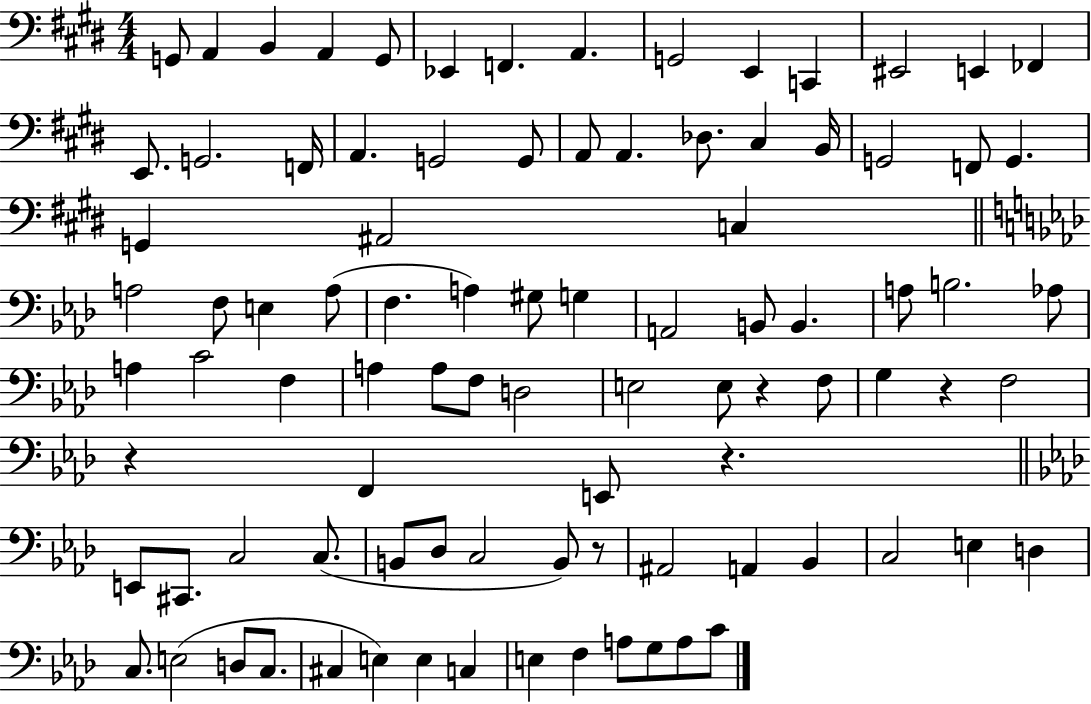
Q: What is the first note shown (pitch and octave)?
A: G2